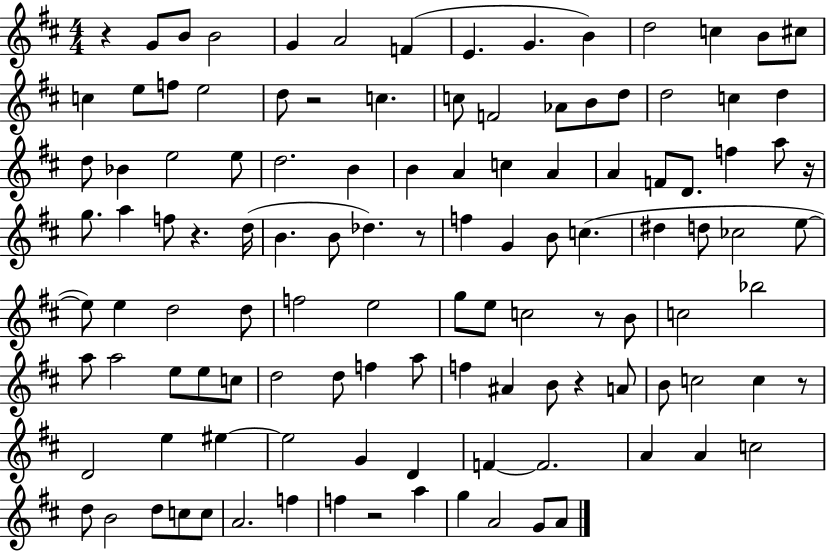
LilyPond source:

{
  \clef treble
  \numericTimeSignature
  \time 4/4
  \key d \major
  r4 g'8 b'8 b'2 | g'4 a'2 f'4( | e'4. g'4. b'4) | d''2 c''4 b'8 cis''8 | \break c''4 e''8 f''8 e''2 | d''8 r2 c''4. | c''8 f'2 aes'8 b'8 d''8 | d''2 c''4 d''4 | \break d''8 bes'4 e''2 e''8 | d''2. b'4 | b'4 a'4 c''4 a'4 | a'4 f'8 d'8. f''4 a''8 r16 | \break g''8. a''4 f''8 r4. d''16( | b'4. b'8 des''4.) r8 | f''4 g'4 b'8 c''4.( | dis''4 d''8 ces''2 e''8~ | \break e''8) e''4 d''2 d''8 | f''2 e''2 | g''8 e''8 c''2 r8 b'8 | c''2 bes''2 | \break a''8 a''2 e''8 e''8 c''8 | d''2 d''8 f''4 a''8 | f''4 ais'4 b'8 r4 a'8 | b'8 c''2 c''4 r8 | \break d'2 e''4 eis''4~ | eis''2 g'4 d'4 | f'4~ f'2. | a'4 a'4 c''2 | \break d''8 b'2 d''8 c''8 c''8 | a'2. f''4 | f''4 r2 a''4 | g''4 a'2 g'8 a'8 | \break \bar "|."
}